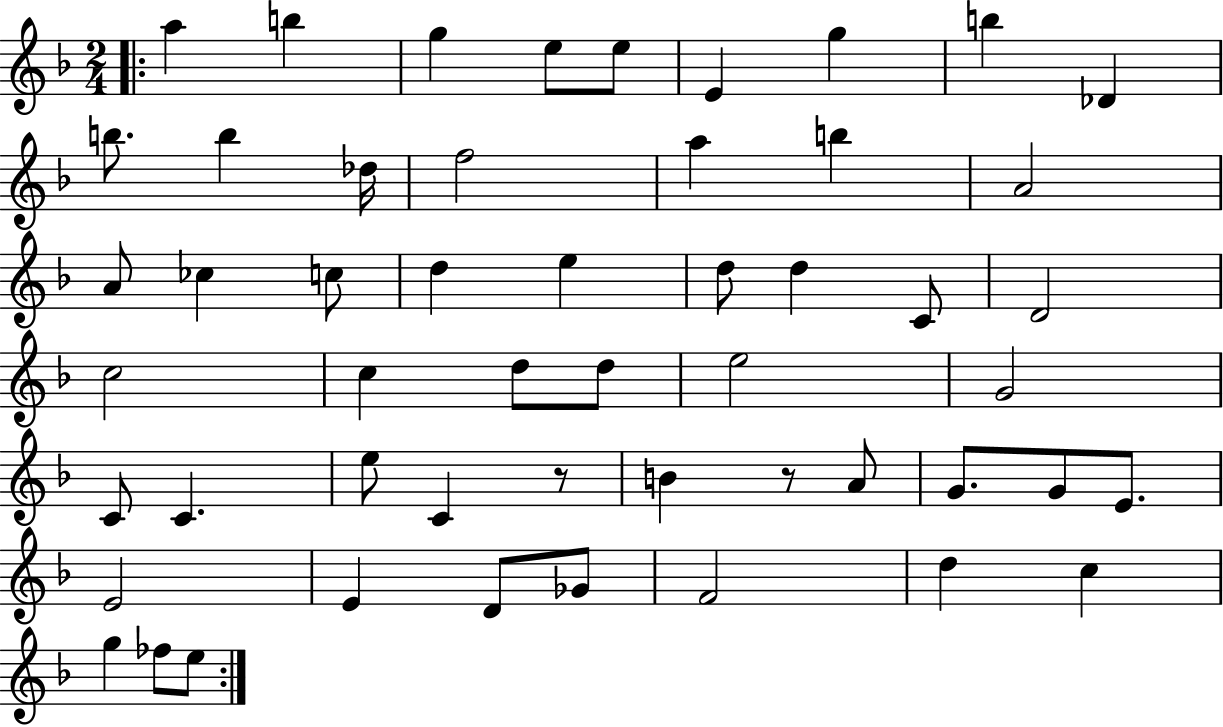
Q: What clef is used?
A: treble